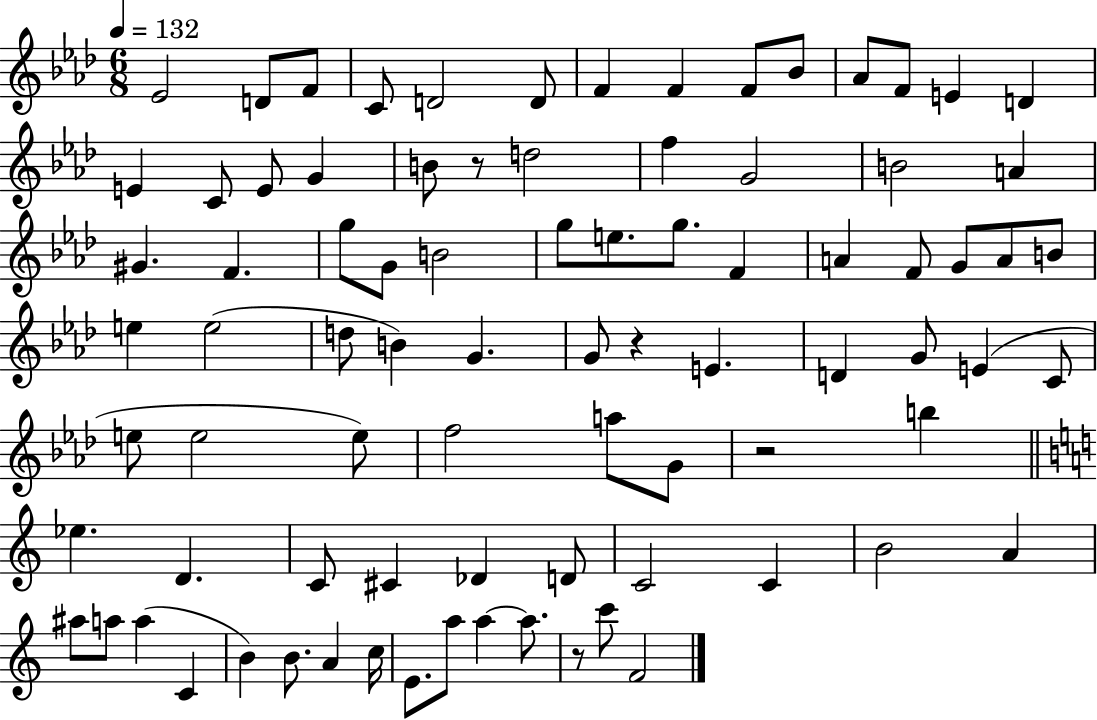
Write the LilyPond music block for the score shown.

{
  \clef treble
  \numericTimeSignature
  \time 6/8
  \key aes \major
  \tempo 4 = 132
  ees'2 d'8 f'8 | c'8 d'2 d'8 | f'4 f'4 f'8 bes'8 | aes'8 f'8 e'4 d'4 | \break e'4 c'8 e'8 g'4 | b'8 r8 d''2 | f''4 g'2 | b'2 a'4 | \break gis'4. f'4. | g''8 g'8 b'2 | g''8 e''8. g''8. f'4 | a'4 f'8 g'8 a'8 b'8 | \break e''4 e''2( | d''8 b'4) g'4. | g'8 r4 e'4. | d'4 g'8 e'4( c'8 | \break e''8 e''2 e''8) | f''2 a''8 g'8 | r2 b''4 | \bar "||" \break \key c \major ees''4. d'4. | c'8 cis'4 des'4 d'8 | c'2 c'4 | b'2 a'4 | \break ais''8 a''8 a''4( c'4 | b'4) b'8. a'4 c''16 | e'8. a''8 a''4~ a''8. | r8 c'''8 f'2 | \break \bar "|."
}